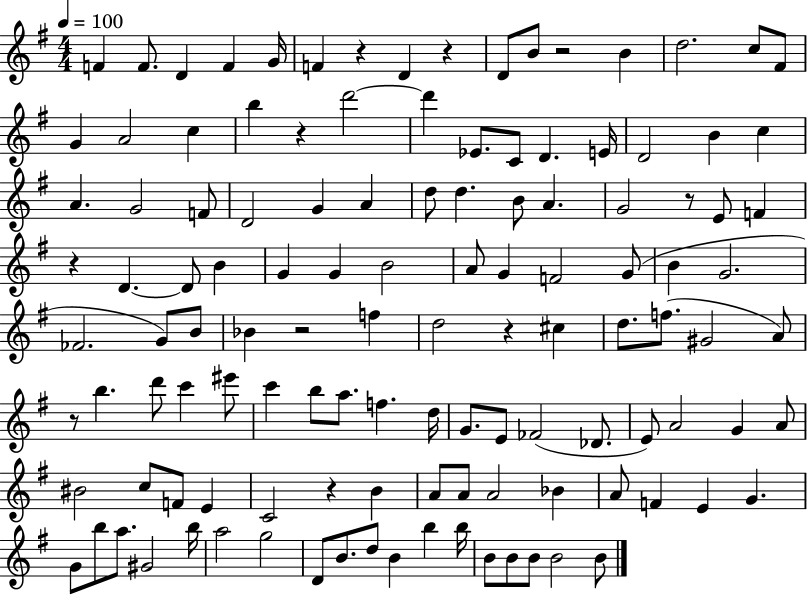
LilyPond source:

{
  \clef treble
  \numericTimeSignature
  \time 4/4
  \key g \major
  \tempo 4 = 100
  f'4 f'8. d'4 f'4 g'16 | f'4 r4 d'4 r4 | d'8 b'8 r2 b'4 | d''2. c''8 fis'8 | \break g'4 a'2 c''4 | b''4 r4 d'''2~ | d'''4 ees'8. c'8 d'4. e'16 | d'2 b'4 c''4 | \break a'4. g'2 f'8 | d'2 g'4 a'4 | d''8 d''4. b'8 a'4. | g'2 r8 e'8 f'4 | \break r4 d'4.~ d'8 b'4 | g'4 g'4 b'2 | a'8 g'4 f'2 g'8( | b'4 g'2. | \break fes'2. g'8) b'8 | bes'4 r2 f''4 | d''2 r4 cis''4 | d''8. f''8.( gis'2 a'8) | \break r8 b''4. d'''8 c'''4 eis'''8 | c'''4 b''8 a''8. f''4. d''16 | g'8. e'8 fes'2( des'8. | e'8) a'2 g'4 a'8 | \break bis'2 c''8 f'8 e'4 | c'2 r4 b'4 | a'8 a'8 a'2 bes'4 | a'8 f'4 e'4 g'4. | \break g'8 b''8 a''8. gis'2 b''16 | a''2 g''2 | d'8 b'8. d''8 b'4 b''4 b''16 | b'8 b'8 b'8 b'2 b'8 | \break \bar "|."
}